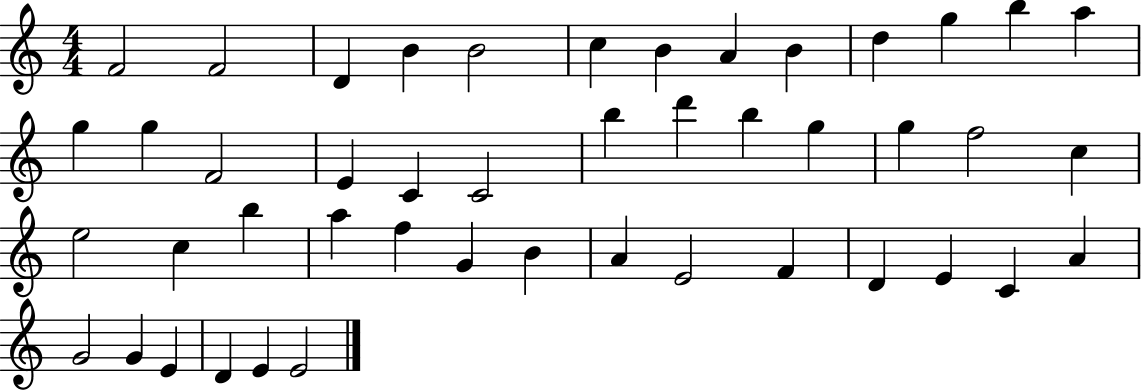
X:1
T:
M:4/4
L:1/8
K:C
F4 F4 | D2 B2 B4 | c2 B2 A2 B2 | d2 g2 b2 a2 |
g2 g2 F4 | E2 C2 C4 | b2 d'2 b2 g2 | g2 f4 c2 |
e4 c2 b2 | a2 f2 G2 B2 | A2 E4 F2 | D2 E2 C2 A2 |
G4 G2 E2 | D2 E2 E4 |]